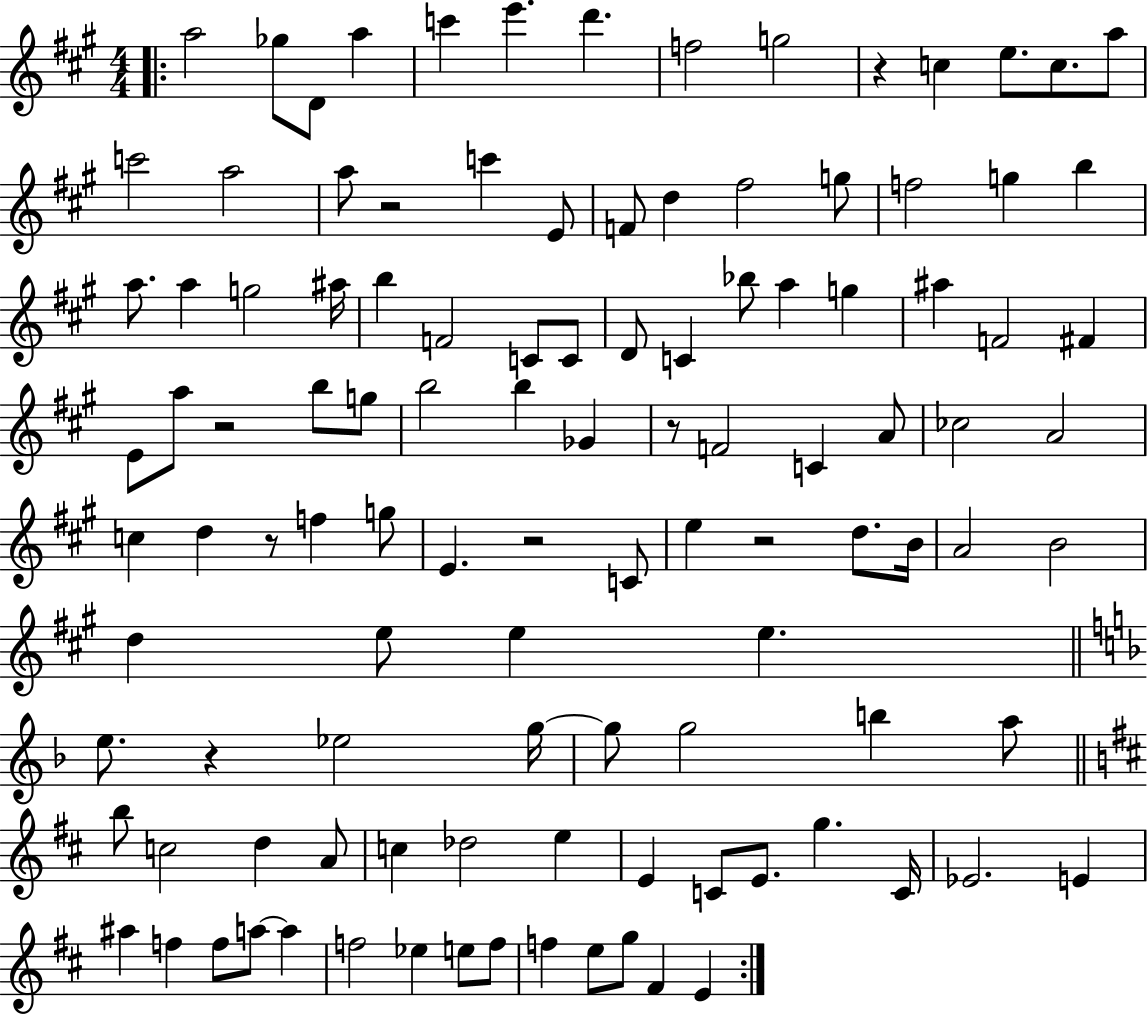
{
  \clef treble
  \numericTimeSignature
  \time 4/4
  \key a \major
  \repeat volta 2 { \bar ".|:" a''2 ges''8 d'8 a''4 | c'''4 e'''4. d'''4. | f''2 g''2 | r4 c''4 e''8. c''8. a''8 | \break c'''2 a''2 | a''8 r2 c'''4 e'8 | f'8 d''4 fis''2 g''8 | f''2 g''4 b''4 | \break a''8. a''4 g''2 ais''16 | b''4 f'2 c'8 c'8 | d'8 c'4 bes''8 a''4 g''4 | ais''4 f'2 fis'4 | \break e'8 a''8 r2 b''8 g''8 | b''2 b''4 ges'4 | r8 f'2 c'4 a'8 | ces''2 a'2 | \break c''4 d''4 r8 f''4 g''8 | e'4. r2 c'8 | e''4 r2 d''8. b'16 | a'2 b'2 | \break d''4 e''8 e''4 e''4. | \bar "||" \break \key f \major e''8. r4 ees''2 g''16~ | g''8 g''2 b''4 a''8 | \bar "||" \break \key d \major b''8 c''2 d''4 a'8 | c''4 des''2 e''4 | e'4 c'8 e'8. g''4. c'16 | ees'2. e'4 | \break ais''4 f''4 f''8 a''8~ a''4 | f''2 ees''4 e''8 f''8 | f''4 e''8 g''8 fis'4 e'4 | }
}